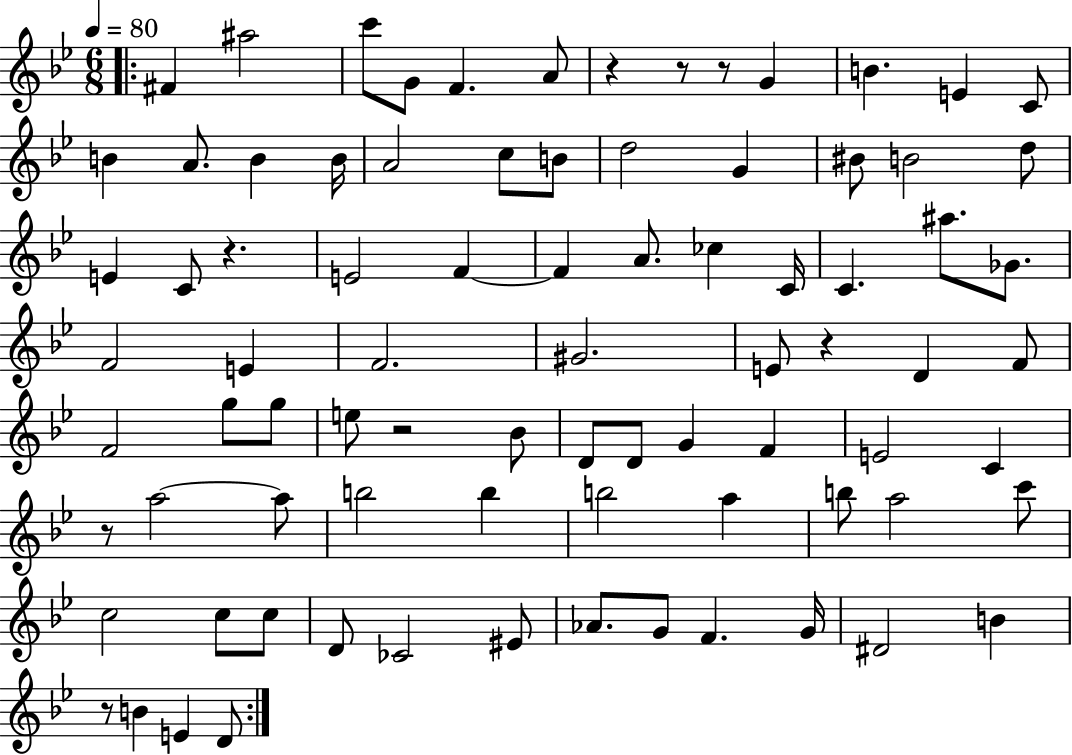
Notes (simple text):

F#4/q A#5/h C6/e G4/e F4/q. A4/e R/q R/e R/e G4/q B4/q. E4/q C4/e B4/q A4/e. B4/q B4/s A4/h C5/e B4/e D5/h G4/q B#4/e B4/h D5/e E4/q C4/e R/q. E4/h F4/q F4/q A4/e. Cb5/q C4/s C4/q. A#5/e. Gb4/e. F4/h E4/q F4/h. G#4/h. E4/e R/q D4/q F4/e F4/h G5/e G5/e E5/e R/h Bb4/e D4/e D4/e G4/q F4/q E4/h C4/q R/e A5/h A5/e B5/h B5/q B5/h A5/q B5/e A5/h C6/e C5/h C5/e C5/e D4/e Cb4/h E#4/e Ab4/e. G4/e F4/q. G4/s D#4/h B4/q R/e B4/q E4/q D4/e